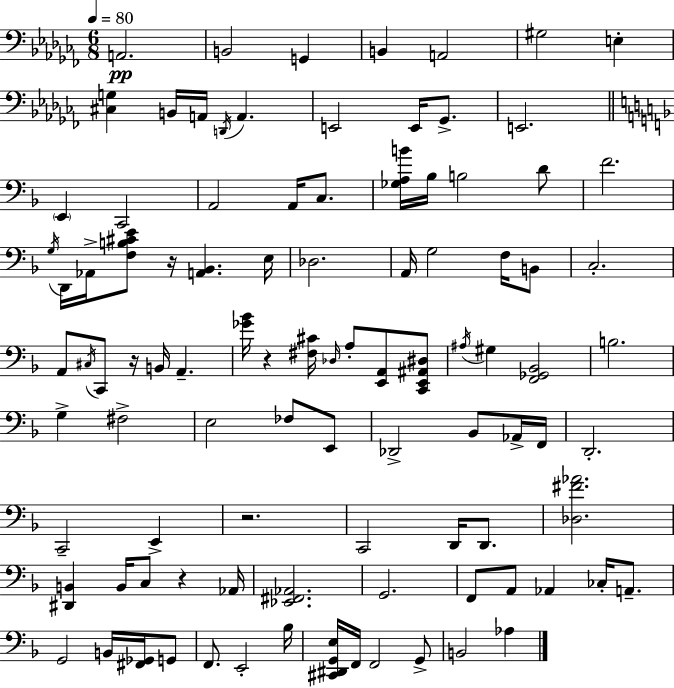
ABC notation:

X:1
T:
M:6/8
L:1/8
Q:1/4=80
K:Abm clef=bass
!pp!=A,,6 | =B,,4 =G,,2 | =B,,2 =A,,4 | ^G,4 .=E,2 |
[^C,=G,]2 =B,,/2 =A,,/2 {/=D,,/2} =A,,3 | =E,,4 =E,,/2 !accent!G,,3/2 | =E,,6 ||
K:F clef=bass
E,,2 C,,4 | A,,4 A,,/2 C,3/2 | [_G,A,=B]/2 _B,/2 =B,4 D | F6 |
{/G,/2} D,,/2 !accent!_A,,/2 [F,=B,^CE] z/2 [=A,,_B,,]3 E,/2 | _D,6 | A,,/2 G,4 F,/2 =B,, | .C,6 |
A,, {/^C,/2} =C,, z/2 =B,,/2 !tenuto!A,,3 | [_GB]/2 z2 [^F,^C]/2 {_D,/2} .A, [E,,A,,] [=C,,E,,^A,,^D,] | {/^A,/2} ^G,2 [F,,_G,,B,,]4 | =B,6 |
!accent!G,2 !accent!^F,4 | E,4 _F, E,, | !accent!_D,,4 B,, !accent!_A,,/2 F,,/2 | .D,,6 |
!tenuto!C,,4 !accent!E,,2 | z6 | C,,4 D,,/2 D,,3/2 | [_D,^F_A]6 |
[^D,,=B,,]2 =B,,/2 C, z2 _A,,/2 | [_E,,^F,,_A,,]6 | G,,6 | F,, A,, _A,,2 ._C,/2 !tenuto!=A,,3/2 |
G,,4 =B,,/2 [^F,,_G,,]/2 =G,, | F,,3/2 .E,,4 B,/2 | [^C,,^D,,G,,E,]/2 F,,/2 F,,4 !accent!G,, | =B,,4 _A,2 |]